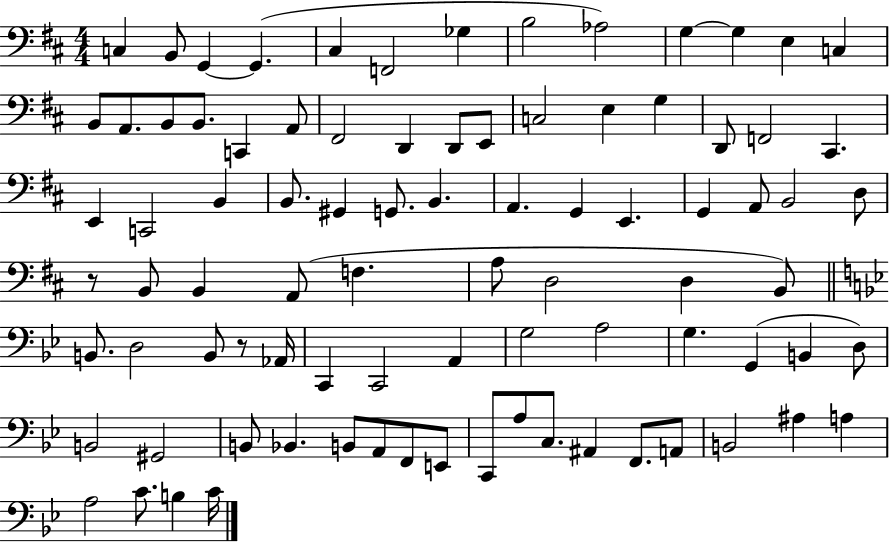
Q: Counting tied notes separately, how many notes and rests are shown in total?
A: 87